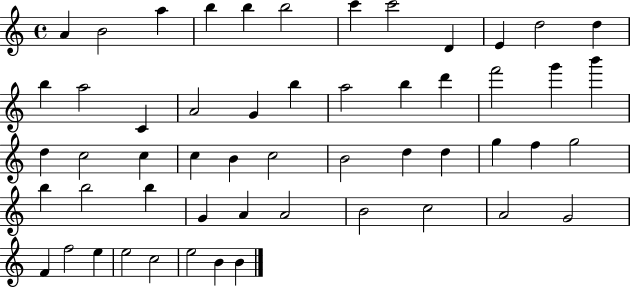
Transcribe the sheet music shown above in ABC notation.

X:1
T:
M:C
L:1/8
K:C
A2 B4 a2 | b2 b2 b4 | c'2 c'4 D2 | E2 d4 d2 |
b2 a4 C2 | A4 G2 b2 | a4 b2 d'2 | f'4 g'2 b'2 |
d2 c4 c2 | c2 B2 c4 | B4 d2 d2 | g2 f2 g4 |
b2 b4 b2 | G2 A2 A4 | B4 c4 | A4 G4 |
F2 f4 e2 | e4 c4 | e4 B2 B2 |]